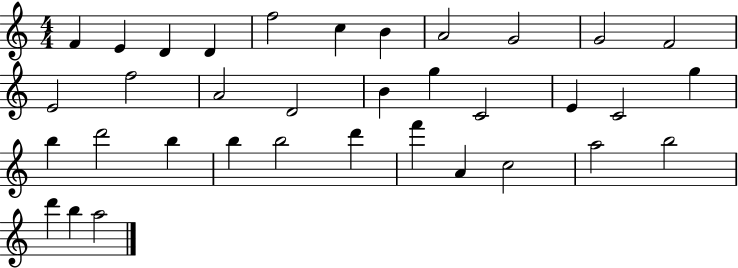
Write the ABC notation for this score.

X:1
T:
M:4/4
L:1/8
K:C
F2 E2 D2 D2 | f4 c2 B2 | A4 G4 | G4 F4 |
E4 f4 | A4 D4 | B2 g2 C4 | E2 C4 g2 |
b2 d'4 b2 | b2 b4 d'2 | f'2 A2 c4 | a4 b4 |
d'2 b2 a4 |]